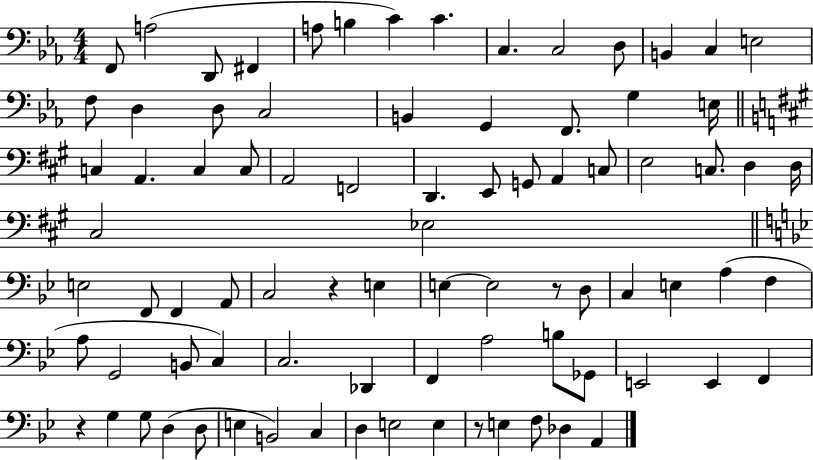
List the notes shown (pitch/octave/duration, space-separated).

F2/e A3/h D2/e F#2/q A3/e B3/q C4/q C4/q. C3/q. C3/h D3/e B2/q C3/q E3/h F3/e D3/q D3/e C3/h B2/q G2/q F2/e. G3/q E3/s C3/q A2/q. C3/q C3/e A2/h F2/h D2/q. E2/e G2/e A2/q C3/e E3/h C3/e. D3/q D3/s C#3/h Eb3/h E3/h F2/e F2/q A2/e C3/h R/q E3/q E3/q E3/h R/e D3/e C3/q E3/q A3/q F3/q A3/e G2/h B2/e C3/q C3/h. Db2/q F2/q A3/h B3/e Gb2/e E2/h E2/q F2/q R/q G3/q G3/e D3/q D3/e E3/q B2/h C3/q D3/q E3/h E3/q R/e E3/q F3/e Db3/q A2/q